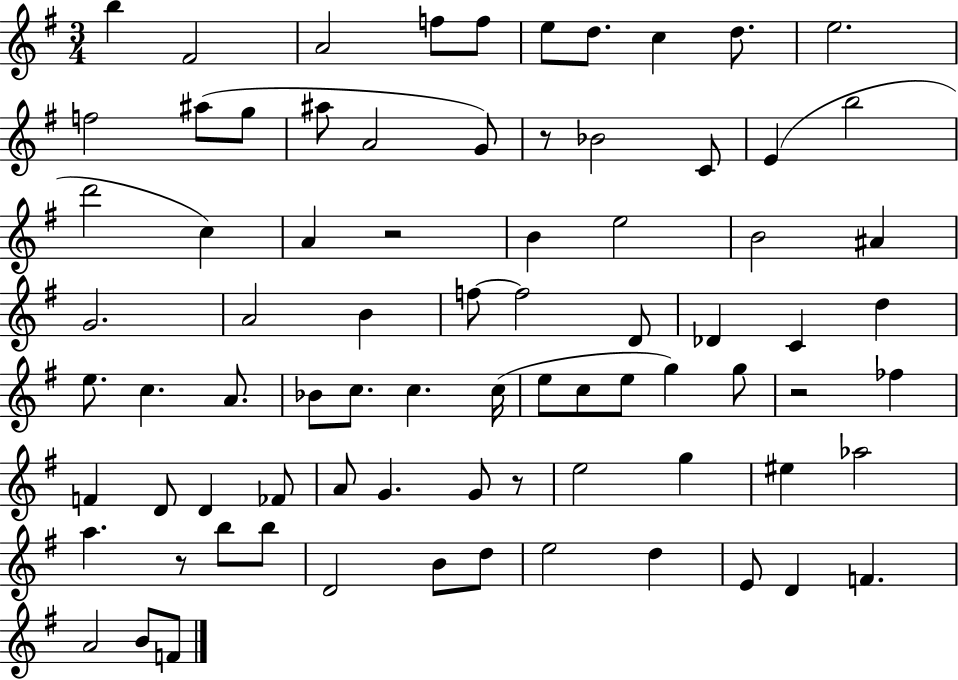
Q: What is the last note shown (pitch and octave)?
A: F4